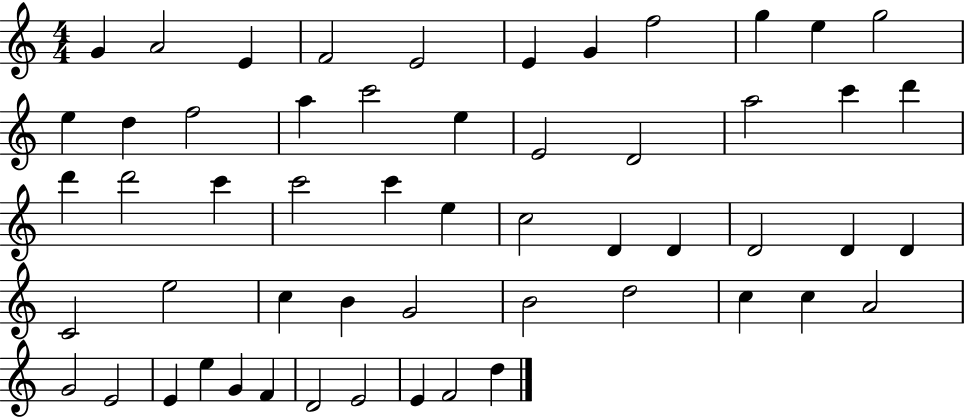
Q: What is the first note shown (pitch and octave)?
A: G4